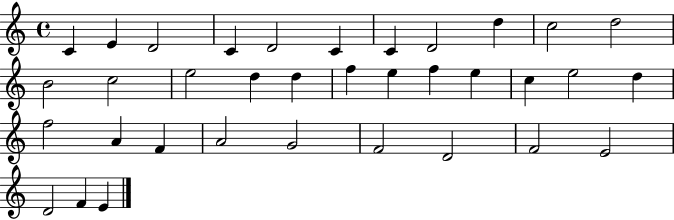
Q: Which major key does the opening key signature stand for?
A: C major